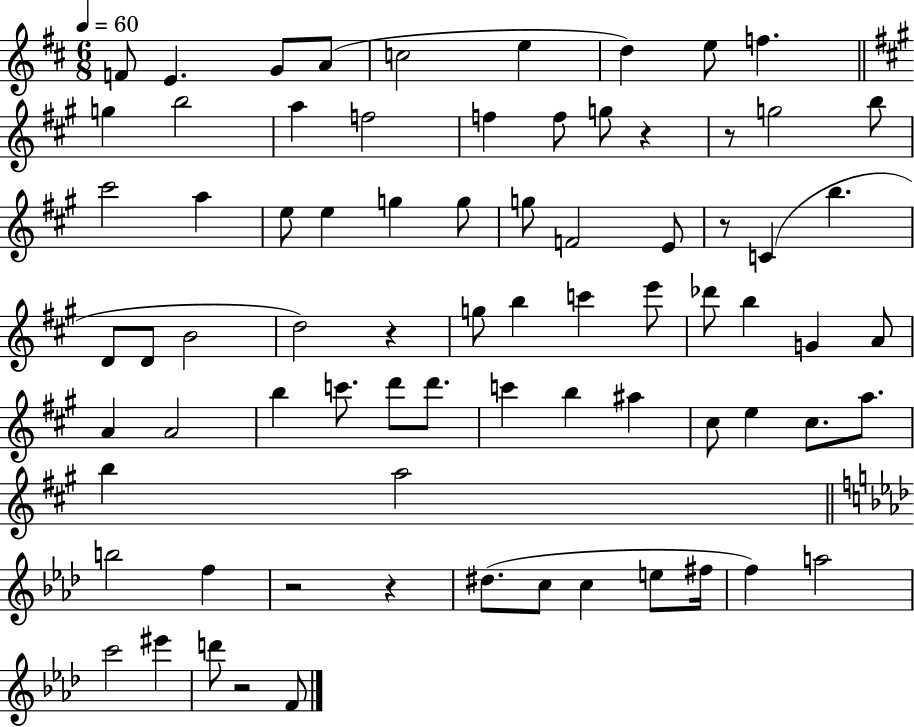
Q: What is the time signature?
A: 6/8